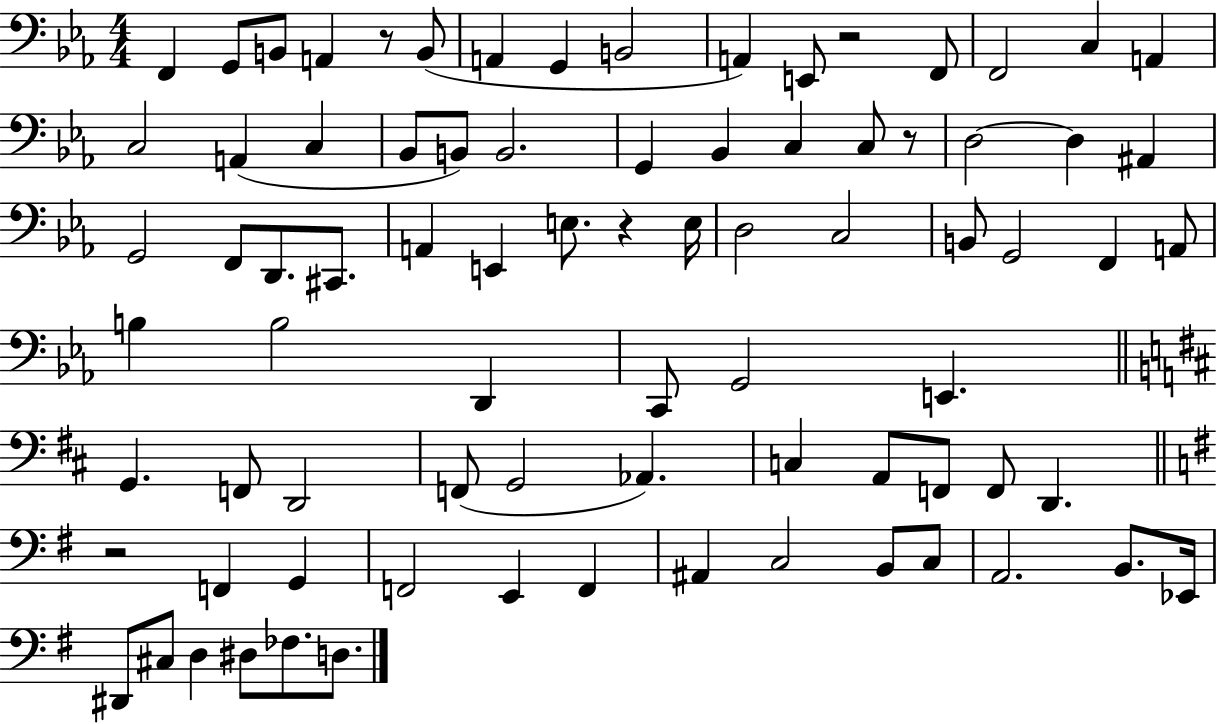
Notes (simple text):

F2/q G2/e B2/e A2/q R/e B2/e A2/q G2/q B2/h A2/q E2/e R/h F2/e F2/h C3/q A2/q C3/h A2/q C3/q Bb2/e B2/e B2/h. G2/q Bb2/q C3/q C3/e R/e D3/h D3/q A#2/q G2/h F2/e D2/e. C#2/e. A2/q E2/q E3/e. R/q E3/s D3/h C3/h B2/e G2/h F2/q A2/e B3/q B3/h D2/q C2/e G2/h E2/q. G2/q. F2/e D2/h F2/e G2/h Ab2/q. C3/q A2/e F2/e F2/e D2/q. R/h F2/q G2/q F2/h E2/q F2/q A#2/q C3/h B2/e C3/e A2/h. B2/e. Eb2/s D#2/e C#3/e D3/q D#3/e Fb3/e. D3/e.